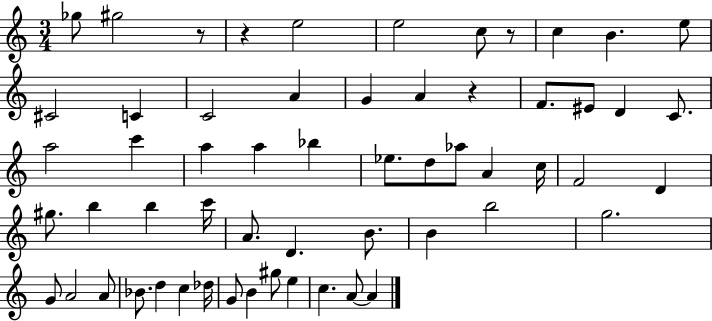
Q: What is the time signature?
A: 3/4